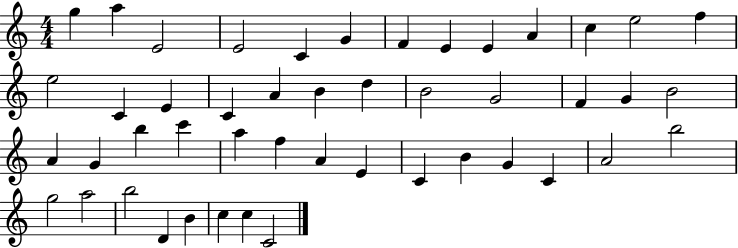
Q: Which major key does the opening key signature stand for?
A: C major